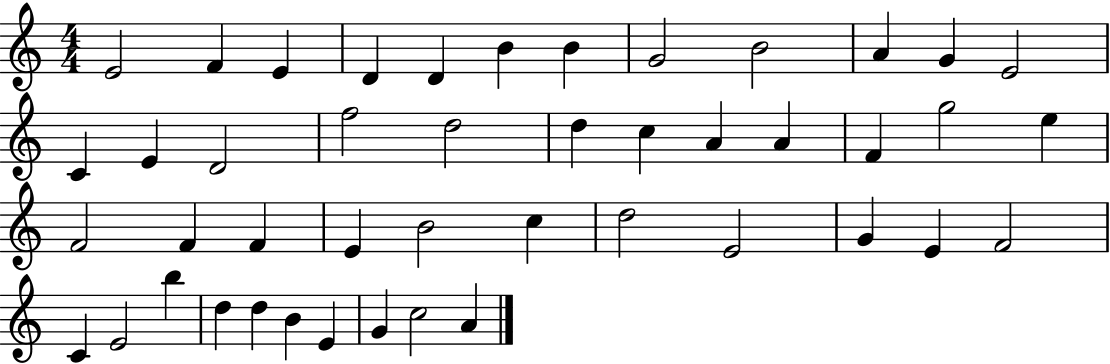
E4/h F4/q E4/q D4/q D4/q B4/q B4/q G4/h B4/h A4/q G4/q E4/h C4/q E4/q D4/h F5/h D5/h D5/q C5/q A4/q A4/q F4/q G5/h E5/q F4/h F4/q F4/q E4/q B4/h C5/q D5/h E4/h G4/q E4/q F4/h C4/q E4/h B5/q D5/q D5/q B4/q E4/q G4/q C5/h A4/q